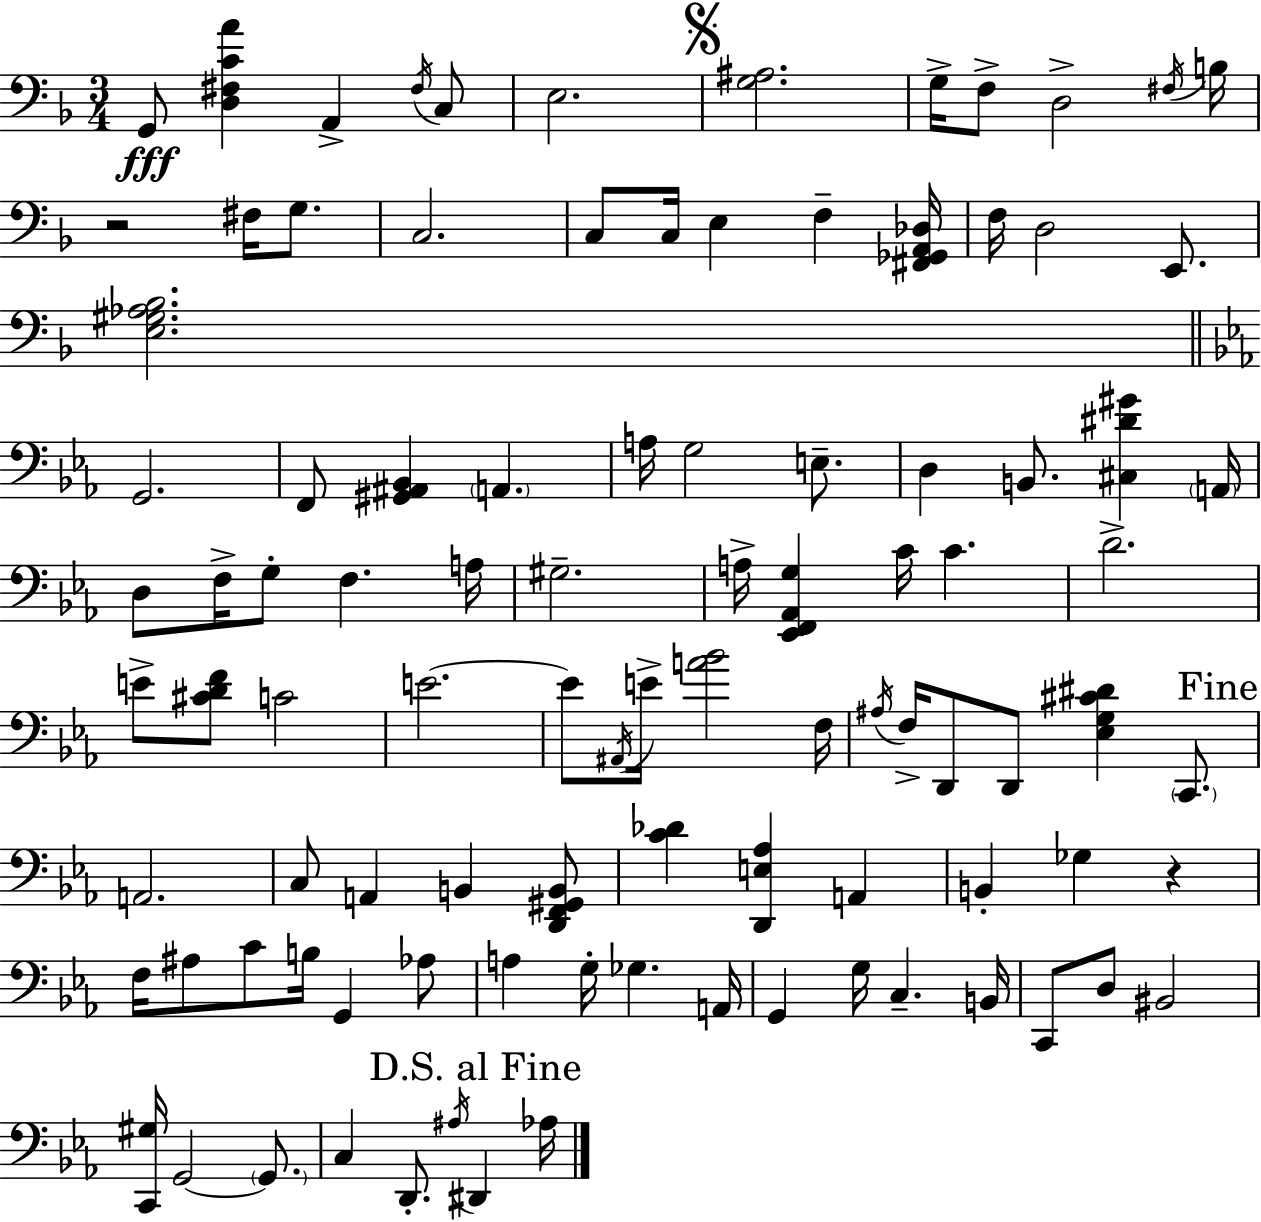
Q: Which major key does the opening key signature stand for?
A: F major